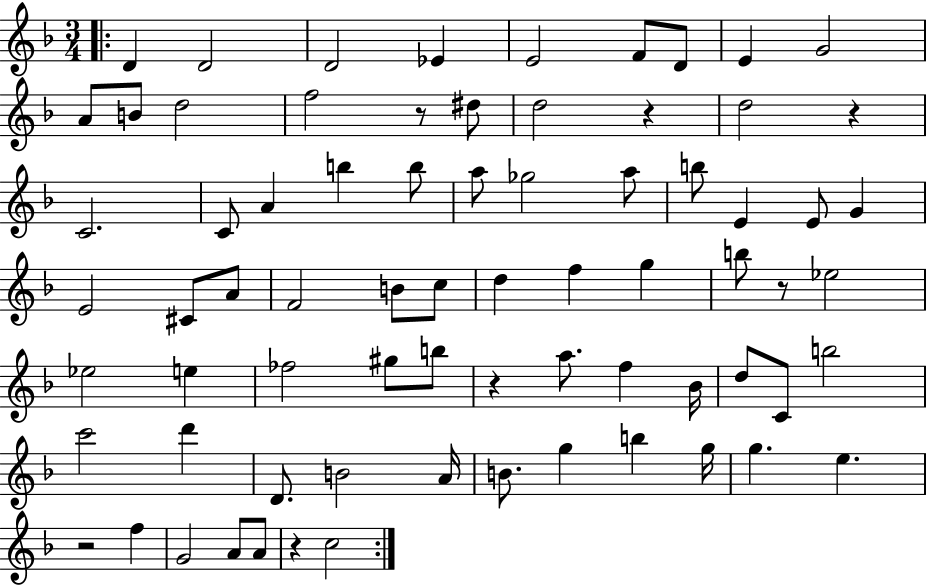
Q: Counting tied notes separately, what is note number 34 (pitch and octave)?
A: C5